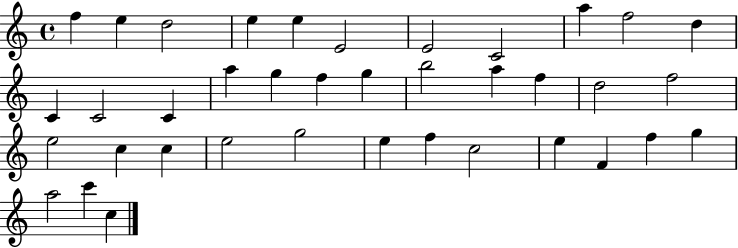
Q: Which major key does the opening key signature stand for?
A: C major